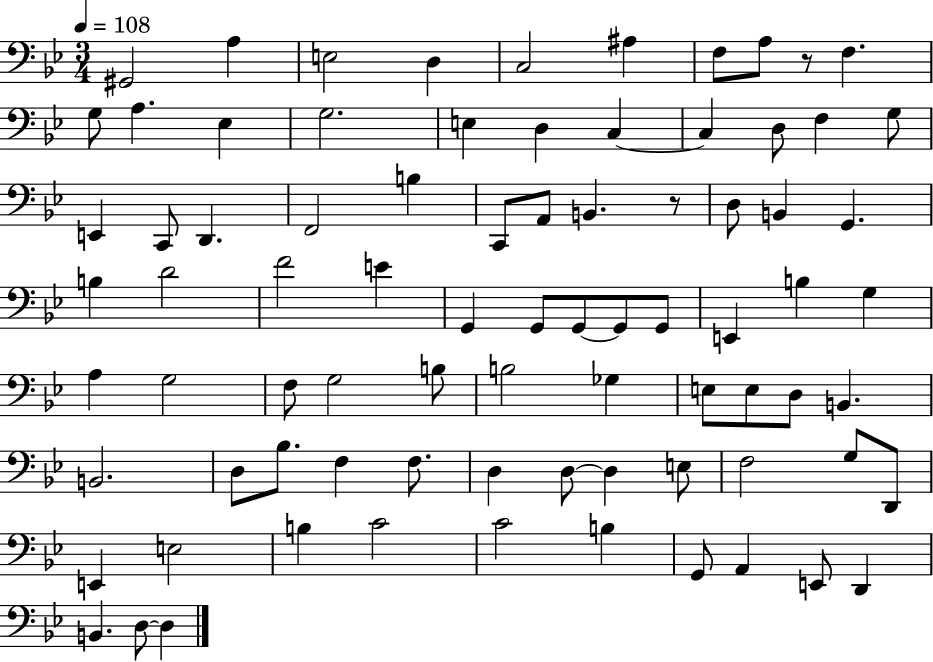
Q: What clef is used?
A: bass